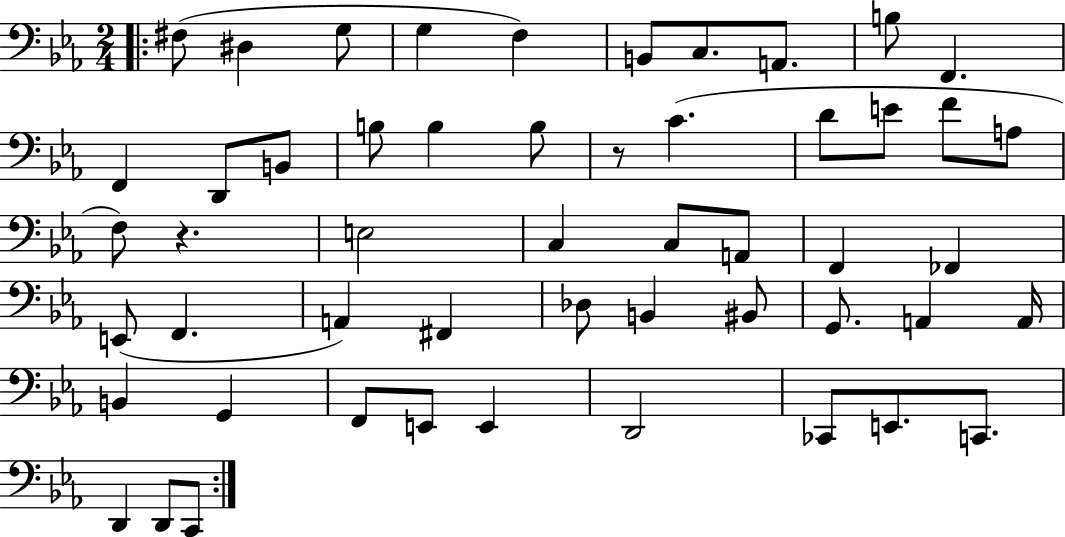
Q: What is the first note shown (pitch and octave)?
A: F#3